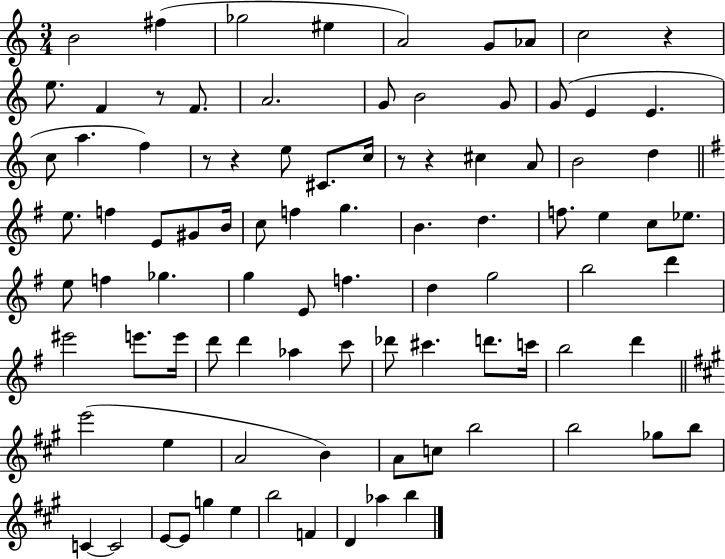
{
  \clef treble
  \numericTimeSignature
  \time 3/4
  \key c \major
  b'2 fis''4( | ges''2 eis''4 | a'2) g'8 aes'8 | c''2 r4 | \break e''8. f'4 r8 f'8. | a'2. | g'8 b'2 g'8 | g'8( e'4 e'4. | \break c''8 a''4. f''4) | r8 r4 e''8 cis'8. c''16 | r8 r4 cis''4 a'8 | b'2 d''4 | \break \bar "||" \break \key e \minor e''8. f''4 e'8 gis'8 b'16 | c''8 f''4 g''4. | b'4. d''4. | f''8. e''4 c''8 ees''8. | \break e''8 f''4 ges''4. | g''4 e'8 f''4. | d''4 g''2 | b''2 d'''4 | \break eis'''2 e'''8. e'''16 | d'''8 d'''4 aes''4 c'''8 | des'''8 cis'''4. d'''8. c'''16 | b''2 d'''4 | \break \bar "||" \break \key a \major e'''2( e''4 | a'2 b'4) | a'8 c''8 b''2 | b''2 ges''8 b''8 | \break c'4~ c'2 | e'8~ e'8 g''4 e''4 | b''2 f'4 | d'4 aes''4 b''4 | \break \bar "|."
}